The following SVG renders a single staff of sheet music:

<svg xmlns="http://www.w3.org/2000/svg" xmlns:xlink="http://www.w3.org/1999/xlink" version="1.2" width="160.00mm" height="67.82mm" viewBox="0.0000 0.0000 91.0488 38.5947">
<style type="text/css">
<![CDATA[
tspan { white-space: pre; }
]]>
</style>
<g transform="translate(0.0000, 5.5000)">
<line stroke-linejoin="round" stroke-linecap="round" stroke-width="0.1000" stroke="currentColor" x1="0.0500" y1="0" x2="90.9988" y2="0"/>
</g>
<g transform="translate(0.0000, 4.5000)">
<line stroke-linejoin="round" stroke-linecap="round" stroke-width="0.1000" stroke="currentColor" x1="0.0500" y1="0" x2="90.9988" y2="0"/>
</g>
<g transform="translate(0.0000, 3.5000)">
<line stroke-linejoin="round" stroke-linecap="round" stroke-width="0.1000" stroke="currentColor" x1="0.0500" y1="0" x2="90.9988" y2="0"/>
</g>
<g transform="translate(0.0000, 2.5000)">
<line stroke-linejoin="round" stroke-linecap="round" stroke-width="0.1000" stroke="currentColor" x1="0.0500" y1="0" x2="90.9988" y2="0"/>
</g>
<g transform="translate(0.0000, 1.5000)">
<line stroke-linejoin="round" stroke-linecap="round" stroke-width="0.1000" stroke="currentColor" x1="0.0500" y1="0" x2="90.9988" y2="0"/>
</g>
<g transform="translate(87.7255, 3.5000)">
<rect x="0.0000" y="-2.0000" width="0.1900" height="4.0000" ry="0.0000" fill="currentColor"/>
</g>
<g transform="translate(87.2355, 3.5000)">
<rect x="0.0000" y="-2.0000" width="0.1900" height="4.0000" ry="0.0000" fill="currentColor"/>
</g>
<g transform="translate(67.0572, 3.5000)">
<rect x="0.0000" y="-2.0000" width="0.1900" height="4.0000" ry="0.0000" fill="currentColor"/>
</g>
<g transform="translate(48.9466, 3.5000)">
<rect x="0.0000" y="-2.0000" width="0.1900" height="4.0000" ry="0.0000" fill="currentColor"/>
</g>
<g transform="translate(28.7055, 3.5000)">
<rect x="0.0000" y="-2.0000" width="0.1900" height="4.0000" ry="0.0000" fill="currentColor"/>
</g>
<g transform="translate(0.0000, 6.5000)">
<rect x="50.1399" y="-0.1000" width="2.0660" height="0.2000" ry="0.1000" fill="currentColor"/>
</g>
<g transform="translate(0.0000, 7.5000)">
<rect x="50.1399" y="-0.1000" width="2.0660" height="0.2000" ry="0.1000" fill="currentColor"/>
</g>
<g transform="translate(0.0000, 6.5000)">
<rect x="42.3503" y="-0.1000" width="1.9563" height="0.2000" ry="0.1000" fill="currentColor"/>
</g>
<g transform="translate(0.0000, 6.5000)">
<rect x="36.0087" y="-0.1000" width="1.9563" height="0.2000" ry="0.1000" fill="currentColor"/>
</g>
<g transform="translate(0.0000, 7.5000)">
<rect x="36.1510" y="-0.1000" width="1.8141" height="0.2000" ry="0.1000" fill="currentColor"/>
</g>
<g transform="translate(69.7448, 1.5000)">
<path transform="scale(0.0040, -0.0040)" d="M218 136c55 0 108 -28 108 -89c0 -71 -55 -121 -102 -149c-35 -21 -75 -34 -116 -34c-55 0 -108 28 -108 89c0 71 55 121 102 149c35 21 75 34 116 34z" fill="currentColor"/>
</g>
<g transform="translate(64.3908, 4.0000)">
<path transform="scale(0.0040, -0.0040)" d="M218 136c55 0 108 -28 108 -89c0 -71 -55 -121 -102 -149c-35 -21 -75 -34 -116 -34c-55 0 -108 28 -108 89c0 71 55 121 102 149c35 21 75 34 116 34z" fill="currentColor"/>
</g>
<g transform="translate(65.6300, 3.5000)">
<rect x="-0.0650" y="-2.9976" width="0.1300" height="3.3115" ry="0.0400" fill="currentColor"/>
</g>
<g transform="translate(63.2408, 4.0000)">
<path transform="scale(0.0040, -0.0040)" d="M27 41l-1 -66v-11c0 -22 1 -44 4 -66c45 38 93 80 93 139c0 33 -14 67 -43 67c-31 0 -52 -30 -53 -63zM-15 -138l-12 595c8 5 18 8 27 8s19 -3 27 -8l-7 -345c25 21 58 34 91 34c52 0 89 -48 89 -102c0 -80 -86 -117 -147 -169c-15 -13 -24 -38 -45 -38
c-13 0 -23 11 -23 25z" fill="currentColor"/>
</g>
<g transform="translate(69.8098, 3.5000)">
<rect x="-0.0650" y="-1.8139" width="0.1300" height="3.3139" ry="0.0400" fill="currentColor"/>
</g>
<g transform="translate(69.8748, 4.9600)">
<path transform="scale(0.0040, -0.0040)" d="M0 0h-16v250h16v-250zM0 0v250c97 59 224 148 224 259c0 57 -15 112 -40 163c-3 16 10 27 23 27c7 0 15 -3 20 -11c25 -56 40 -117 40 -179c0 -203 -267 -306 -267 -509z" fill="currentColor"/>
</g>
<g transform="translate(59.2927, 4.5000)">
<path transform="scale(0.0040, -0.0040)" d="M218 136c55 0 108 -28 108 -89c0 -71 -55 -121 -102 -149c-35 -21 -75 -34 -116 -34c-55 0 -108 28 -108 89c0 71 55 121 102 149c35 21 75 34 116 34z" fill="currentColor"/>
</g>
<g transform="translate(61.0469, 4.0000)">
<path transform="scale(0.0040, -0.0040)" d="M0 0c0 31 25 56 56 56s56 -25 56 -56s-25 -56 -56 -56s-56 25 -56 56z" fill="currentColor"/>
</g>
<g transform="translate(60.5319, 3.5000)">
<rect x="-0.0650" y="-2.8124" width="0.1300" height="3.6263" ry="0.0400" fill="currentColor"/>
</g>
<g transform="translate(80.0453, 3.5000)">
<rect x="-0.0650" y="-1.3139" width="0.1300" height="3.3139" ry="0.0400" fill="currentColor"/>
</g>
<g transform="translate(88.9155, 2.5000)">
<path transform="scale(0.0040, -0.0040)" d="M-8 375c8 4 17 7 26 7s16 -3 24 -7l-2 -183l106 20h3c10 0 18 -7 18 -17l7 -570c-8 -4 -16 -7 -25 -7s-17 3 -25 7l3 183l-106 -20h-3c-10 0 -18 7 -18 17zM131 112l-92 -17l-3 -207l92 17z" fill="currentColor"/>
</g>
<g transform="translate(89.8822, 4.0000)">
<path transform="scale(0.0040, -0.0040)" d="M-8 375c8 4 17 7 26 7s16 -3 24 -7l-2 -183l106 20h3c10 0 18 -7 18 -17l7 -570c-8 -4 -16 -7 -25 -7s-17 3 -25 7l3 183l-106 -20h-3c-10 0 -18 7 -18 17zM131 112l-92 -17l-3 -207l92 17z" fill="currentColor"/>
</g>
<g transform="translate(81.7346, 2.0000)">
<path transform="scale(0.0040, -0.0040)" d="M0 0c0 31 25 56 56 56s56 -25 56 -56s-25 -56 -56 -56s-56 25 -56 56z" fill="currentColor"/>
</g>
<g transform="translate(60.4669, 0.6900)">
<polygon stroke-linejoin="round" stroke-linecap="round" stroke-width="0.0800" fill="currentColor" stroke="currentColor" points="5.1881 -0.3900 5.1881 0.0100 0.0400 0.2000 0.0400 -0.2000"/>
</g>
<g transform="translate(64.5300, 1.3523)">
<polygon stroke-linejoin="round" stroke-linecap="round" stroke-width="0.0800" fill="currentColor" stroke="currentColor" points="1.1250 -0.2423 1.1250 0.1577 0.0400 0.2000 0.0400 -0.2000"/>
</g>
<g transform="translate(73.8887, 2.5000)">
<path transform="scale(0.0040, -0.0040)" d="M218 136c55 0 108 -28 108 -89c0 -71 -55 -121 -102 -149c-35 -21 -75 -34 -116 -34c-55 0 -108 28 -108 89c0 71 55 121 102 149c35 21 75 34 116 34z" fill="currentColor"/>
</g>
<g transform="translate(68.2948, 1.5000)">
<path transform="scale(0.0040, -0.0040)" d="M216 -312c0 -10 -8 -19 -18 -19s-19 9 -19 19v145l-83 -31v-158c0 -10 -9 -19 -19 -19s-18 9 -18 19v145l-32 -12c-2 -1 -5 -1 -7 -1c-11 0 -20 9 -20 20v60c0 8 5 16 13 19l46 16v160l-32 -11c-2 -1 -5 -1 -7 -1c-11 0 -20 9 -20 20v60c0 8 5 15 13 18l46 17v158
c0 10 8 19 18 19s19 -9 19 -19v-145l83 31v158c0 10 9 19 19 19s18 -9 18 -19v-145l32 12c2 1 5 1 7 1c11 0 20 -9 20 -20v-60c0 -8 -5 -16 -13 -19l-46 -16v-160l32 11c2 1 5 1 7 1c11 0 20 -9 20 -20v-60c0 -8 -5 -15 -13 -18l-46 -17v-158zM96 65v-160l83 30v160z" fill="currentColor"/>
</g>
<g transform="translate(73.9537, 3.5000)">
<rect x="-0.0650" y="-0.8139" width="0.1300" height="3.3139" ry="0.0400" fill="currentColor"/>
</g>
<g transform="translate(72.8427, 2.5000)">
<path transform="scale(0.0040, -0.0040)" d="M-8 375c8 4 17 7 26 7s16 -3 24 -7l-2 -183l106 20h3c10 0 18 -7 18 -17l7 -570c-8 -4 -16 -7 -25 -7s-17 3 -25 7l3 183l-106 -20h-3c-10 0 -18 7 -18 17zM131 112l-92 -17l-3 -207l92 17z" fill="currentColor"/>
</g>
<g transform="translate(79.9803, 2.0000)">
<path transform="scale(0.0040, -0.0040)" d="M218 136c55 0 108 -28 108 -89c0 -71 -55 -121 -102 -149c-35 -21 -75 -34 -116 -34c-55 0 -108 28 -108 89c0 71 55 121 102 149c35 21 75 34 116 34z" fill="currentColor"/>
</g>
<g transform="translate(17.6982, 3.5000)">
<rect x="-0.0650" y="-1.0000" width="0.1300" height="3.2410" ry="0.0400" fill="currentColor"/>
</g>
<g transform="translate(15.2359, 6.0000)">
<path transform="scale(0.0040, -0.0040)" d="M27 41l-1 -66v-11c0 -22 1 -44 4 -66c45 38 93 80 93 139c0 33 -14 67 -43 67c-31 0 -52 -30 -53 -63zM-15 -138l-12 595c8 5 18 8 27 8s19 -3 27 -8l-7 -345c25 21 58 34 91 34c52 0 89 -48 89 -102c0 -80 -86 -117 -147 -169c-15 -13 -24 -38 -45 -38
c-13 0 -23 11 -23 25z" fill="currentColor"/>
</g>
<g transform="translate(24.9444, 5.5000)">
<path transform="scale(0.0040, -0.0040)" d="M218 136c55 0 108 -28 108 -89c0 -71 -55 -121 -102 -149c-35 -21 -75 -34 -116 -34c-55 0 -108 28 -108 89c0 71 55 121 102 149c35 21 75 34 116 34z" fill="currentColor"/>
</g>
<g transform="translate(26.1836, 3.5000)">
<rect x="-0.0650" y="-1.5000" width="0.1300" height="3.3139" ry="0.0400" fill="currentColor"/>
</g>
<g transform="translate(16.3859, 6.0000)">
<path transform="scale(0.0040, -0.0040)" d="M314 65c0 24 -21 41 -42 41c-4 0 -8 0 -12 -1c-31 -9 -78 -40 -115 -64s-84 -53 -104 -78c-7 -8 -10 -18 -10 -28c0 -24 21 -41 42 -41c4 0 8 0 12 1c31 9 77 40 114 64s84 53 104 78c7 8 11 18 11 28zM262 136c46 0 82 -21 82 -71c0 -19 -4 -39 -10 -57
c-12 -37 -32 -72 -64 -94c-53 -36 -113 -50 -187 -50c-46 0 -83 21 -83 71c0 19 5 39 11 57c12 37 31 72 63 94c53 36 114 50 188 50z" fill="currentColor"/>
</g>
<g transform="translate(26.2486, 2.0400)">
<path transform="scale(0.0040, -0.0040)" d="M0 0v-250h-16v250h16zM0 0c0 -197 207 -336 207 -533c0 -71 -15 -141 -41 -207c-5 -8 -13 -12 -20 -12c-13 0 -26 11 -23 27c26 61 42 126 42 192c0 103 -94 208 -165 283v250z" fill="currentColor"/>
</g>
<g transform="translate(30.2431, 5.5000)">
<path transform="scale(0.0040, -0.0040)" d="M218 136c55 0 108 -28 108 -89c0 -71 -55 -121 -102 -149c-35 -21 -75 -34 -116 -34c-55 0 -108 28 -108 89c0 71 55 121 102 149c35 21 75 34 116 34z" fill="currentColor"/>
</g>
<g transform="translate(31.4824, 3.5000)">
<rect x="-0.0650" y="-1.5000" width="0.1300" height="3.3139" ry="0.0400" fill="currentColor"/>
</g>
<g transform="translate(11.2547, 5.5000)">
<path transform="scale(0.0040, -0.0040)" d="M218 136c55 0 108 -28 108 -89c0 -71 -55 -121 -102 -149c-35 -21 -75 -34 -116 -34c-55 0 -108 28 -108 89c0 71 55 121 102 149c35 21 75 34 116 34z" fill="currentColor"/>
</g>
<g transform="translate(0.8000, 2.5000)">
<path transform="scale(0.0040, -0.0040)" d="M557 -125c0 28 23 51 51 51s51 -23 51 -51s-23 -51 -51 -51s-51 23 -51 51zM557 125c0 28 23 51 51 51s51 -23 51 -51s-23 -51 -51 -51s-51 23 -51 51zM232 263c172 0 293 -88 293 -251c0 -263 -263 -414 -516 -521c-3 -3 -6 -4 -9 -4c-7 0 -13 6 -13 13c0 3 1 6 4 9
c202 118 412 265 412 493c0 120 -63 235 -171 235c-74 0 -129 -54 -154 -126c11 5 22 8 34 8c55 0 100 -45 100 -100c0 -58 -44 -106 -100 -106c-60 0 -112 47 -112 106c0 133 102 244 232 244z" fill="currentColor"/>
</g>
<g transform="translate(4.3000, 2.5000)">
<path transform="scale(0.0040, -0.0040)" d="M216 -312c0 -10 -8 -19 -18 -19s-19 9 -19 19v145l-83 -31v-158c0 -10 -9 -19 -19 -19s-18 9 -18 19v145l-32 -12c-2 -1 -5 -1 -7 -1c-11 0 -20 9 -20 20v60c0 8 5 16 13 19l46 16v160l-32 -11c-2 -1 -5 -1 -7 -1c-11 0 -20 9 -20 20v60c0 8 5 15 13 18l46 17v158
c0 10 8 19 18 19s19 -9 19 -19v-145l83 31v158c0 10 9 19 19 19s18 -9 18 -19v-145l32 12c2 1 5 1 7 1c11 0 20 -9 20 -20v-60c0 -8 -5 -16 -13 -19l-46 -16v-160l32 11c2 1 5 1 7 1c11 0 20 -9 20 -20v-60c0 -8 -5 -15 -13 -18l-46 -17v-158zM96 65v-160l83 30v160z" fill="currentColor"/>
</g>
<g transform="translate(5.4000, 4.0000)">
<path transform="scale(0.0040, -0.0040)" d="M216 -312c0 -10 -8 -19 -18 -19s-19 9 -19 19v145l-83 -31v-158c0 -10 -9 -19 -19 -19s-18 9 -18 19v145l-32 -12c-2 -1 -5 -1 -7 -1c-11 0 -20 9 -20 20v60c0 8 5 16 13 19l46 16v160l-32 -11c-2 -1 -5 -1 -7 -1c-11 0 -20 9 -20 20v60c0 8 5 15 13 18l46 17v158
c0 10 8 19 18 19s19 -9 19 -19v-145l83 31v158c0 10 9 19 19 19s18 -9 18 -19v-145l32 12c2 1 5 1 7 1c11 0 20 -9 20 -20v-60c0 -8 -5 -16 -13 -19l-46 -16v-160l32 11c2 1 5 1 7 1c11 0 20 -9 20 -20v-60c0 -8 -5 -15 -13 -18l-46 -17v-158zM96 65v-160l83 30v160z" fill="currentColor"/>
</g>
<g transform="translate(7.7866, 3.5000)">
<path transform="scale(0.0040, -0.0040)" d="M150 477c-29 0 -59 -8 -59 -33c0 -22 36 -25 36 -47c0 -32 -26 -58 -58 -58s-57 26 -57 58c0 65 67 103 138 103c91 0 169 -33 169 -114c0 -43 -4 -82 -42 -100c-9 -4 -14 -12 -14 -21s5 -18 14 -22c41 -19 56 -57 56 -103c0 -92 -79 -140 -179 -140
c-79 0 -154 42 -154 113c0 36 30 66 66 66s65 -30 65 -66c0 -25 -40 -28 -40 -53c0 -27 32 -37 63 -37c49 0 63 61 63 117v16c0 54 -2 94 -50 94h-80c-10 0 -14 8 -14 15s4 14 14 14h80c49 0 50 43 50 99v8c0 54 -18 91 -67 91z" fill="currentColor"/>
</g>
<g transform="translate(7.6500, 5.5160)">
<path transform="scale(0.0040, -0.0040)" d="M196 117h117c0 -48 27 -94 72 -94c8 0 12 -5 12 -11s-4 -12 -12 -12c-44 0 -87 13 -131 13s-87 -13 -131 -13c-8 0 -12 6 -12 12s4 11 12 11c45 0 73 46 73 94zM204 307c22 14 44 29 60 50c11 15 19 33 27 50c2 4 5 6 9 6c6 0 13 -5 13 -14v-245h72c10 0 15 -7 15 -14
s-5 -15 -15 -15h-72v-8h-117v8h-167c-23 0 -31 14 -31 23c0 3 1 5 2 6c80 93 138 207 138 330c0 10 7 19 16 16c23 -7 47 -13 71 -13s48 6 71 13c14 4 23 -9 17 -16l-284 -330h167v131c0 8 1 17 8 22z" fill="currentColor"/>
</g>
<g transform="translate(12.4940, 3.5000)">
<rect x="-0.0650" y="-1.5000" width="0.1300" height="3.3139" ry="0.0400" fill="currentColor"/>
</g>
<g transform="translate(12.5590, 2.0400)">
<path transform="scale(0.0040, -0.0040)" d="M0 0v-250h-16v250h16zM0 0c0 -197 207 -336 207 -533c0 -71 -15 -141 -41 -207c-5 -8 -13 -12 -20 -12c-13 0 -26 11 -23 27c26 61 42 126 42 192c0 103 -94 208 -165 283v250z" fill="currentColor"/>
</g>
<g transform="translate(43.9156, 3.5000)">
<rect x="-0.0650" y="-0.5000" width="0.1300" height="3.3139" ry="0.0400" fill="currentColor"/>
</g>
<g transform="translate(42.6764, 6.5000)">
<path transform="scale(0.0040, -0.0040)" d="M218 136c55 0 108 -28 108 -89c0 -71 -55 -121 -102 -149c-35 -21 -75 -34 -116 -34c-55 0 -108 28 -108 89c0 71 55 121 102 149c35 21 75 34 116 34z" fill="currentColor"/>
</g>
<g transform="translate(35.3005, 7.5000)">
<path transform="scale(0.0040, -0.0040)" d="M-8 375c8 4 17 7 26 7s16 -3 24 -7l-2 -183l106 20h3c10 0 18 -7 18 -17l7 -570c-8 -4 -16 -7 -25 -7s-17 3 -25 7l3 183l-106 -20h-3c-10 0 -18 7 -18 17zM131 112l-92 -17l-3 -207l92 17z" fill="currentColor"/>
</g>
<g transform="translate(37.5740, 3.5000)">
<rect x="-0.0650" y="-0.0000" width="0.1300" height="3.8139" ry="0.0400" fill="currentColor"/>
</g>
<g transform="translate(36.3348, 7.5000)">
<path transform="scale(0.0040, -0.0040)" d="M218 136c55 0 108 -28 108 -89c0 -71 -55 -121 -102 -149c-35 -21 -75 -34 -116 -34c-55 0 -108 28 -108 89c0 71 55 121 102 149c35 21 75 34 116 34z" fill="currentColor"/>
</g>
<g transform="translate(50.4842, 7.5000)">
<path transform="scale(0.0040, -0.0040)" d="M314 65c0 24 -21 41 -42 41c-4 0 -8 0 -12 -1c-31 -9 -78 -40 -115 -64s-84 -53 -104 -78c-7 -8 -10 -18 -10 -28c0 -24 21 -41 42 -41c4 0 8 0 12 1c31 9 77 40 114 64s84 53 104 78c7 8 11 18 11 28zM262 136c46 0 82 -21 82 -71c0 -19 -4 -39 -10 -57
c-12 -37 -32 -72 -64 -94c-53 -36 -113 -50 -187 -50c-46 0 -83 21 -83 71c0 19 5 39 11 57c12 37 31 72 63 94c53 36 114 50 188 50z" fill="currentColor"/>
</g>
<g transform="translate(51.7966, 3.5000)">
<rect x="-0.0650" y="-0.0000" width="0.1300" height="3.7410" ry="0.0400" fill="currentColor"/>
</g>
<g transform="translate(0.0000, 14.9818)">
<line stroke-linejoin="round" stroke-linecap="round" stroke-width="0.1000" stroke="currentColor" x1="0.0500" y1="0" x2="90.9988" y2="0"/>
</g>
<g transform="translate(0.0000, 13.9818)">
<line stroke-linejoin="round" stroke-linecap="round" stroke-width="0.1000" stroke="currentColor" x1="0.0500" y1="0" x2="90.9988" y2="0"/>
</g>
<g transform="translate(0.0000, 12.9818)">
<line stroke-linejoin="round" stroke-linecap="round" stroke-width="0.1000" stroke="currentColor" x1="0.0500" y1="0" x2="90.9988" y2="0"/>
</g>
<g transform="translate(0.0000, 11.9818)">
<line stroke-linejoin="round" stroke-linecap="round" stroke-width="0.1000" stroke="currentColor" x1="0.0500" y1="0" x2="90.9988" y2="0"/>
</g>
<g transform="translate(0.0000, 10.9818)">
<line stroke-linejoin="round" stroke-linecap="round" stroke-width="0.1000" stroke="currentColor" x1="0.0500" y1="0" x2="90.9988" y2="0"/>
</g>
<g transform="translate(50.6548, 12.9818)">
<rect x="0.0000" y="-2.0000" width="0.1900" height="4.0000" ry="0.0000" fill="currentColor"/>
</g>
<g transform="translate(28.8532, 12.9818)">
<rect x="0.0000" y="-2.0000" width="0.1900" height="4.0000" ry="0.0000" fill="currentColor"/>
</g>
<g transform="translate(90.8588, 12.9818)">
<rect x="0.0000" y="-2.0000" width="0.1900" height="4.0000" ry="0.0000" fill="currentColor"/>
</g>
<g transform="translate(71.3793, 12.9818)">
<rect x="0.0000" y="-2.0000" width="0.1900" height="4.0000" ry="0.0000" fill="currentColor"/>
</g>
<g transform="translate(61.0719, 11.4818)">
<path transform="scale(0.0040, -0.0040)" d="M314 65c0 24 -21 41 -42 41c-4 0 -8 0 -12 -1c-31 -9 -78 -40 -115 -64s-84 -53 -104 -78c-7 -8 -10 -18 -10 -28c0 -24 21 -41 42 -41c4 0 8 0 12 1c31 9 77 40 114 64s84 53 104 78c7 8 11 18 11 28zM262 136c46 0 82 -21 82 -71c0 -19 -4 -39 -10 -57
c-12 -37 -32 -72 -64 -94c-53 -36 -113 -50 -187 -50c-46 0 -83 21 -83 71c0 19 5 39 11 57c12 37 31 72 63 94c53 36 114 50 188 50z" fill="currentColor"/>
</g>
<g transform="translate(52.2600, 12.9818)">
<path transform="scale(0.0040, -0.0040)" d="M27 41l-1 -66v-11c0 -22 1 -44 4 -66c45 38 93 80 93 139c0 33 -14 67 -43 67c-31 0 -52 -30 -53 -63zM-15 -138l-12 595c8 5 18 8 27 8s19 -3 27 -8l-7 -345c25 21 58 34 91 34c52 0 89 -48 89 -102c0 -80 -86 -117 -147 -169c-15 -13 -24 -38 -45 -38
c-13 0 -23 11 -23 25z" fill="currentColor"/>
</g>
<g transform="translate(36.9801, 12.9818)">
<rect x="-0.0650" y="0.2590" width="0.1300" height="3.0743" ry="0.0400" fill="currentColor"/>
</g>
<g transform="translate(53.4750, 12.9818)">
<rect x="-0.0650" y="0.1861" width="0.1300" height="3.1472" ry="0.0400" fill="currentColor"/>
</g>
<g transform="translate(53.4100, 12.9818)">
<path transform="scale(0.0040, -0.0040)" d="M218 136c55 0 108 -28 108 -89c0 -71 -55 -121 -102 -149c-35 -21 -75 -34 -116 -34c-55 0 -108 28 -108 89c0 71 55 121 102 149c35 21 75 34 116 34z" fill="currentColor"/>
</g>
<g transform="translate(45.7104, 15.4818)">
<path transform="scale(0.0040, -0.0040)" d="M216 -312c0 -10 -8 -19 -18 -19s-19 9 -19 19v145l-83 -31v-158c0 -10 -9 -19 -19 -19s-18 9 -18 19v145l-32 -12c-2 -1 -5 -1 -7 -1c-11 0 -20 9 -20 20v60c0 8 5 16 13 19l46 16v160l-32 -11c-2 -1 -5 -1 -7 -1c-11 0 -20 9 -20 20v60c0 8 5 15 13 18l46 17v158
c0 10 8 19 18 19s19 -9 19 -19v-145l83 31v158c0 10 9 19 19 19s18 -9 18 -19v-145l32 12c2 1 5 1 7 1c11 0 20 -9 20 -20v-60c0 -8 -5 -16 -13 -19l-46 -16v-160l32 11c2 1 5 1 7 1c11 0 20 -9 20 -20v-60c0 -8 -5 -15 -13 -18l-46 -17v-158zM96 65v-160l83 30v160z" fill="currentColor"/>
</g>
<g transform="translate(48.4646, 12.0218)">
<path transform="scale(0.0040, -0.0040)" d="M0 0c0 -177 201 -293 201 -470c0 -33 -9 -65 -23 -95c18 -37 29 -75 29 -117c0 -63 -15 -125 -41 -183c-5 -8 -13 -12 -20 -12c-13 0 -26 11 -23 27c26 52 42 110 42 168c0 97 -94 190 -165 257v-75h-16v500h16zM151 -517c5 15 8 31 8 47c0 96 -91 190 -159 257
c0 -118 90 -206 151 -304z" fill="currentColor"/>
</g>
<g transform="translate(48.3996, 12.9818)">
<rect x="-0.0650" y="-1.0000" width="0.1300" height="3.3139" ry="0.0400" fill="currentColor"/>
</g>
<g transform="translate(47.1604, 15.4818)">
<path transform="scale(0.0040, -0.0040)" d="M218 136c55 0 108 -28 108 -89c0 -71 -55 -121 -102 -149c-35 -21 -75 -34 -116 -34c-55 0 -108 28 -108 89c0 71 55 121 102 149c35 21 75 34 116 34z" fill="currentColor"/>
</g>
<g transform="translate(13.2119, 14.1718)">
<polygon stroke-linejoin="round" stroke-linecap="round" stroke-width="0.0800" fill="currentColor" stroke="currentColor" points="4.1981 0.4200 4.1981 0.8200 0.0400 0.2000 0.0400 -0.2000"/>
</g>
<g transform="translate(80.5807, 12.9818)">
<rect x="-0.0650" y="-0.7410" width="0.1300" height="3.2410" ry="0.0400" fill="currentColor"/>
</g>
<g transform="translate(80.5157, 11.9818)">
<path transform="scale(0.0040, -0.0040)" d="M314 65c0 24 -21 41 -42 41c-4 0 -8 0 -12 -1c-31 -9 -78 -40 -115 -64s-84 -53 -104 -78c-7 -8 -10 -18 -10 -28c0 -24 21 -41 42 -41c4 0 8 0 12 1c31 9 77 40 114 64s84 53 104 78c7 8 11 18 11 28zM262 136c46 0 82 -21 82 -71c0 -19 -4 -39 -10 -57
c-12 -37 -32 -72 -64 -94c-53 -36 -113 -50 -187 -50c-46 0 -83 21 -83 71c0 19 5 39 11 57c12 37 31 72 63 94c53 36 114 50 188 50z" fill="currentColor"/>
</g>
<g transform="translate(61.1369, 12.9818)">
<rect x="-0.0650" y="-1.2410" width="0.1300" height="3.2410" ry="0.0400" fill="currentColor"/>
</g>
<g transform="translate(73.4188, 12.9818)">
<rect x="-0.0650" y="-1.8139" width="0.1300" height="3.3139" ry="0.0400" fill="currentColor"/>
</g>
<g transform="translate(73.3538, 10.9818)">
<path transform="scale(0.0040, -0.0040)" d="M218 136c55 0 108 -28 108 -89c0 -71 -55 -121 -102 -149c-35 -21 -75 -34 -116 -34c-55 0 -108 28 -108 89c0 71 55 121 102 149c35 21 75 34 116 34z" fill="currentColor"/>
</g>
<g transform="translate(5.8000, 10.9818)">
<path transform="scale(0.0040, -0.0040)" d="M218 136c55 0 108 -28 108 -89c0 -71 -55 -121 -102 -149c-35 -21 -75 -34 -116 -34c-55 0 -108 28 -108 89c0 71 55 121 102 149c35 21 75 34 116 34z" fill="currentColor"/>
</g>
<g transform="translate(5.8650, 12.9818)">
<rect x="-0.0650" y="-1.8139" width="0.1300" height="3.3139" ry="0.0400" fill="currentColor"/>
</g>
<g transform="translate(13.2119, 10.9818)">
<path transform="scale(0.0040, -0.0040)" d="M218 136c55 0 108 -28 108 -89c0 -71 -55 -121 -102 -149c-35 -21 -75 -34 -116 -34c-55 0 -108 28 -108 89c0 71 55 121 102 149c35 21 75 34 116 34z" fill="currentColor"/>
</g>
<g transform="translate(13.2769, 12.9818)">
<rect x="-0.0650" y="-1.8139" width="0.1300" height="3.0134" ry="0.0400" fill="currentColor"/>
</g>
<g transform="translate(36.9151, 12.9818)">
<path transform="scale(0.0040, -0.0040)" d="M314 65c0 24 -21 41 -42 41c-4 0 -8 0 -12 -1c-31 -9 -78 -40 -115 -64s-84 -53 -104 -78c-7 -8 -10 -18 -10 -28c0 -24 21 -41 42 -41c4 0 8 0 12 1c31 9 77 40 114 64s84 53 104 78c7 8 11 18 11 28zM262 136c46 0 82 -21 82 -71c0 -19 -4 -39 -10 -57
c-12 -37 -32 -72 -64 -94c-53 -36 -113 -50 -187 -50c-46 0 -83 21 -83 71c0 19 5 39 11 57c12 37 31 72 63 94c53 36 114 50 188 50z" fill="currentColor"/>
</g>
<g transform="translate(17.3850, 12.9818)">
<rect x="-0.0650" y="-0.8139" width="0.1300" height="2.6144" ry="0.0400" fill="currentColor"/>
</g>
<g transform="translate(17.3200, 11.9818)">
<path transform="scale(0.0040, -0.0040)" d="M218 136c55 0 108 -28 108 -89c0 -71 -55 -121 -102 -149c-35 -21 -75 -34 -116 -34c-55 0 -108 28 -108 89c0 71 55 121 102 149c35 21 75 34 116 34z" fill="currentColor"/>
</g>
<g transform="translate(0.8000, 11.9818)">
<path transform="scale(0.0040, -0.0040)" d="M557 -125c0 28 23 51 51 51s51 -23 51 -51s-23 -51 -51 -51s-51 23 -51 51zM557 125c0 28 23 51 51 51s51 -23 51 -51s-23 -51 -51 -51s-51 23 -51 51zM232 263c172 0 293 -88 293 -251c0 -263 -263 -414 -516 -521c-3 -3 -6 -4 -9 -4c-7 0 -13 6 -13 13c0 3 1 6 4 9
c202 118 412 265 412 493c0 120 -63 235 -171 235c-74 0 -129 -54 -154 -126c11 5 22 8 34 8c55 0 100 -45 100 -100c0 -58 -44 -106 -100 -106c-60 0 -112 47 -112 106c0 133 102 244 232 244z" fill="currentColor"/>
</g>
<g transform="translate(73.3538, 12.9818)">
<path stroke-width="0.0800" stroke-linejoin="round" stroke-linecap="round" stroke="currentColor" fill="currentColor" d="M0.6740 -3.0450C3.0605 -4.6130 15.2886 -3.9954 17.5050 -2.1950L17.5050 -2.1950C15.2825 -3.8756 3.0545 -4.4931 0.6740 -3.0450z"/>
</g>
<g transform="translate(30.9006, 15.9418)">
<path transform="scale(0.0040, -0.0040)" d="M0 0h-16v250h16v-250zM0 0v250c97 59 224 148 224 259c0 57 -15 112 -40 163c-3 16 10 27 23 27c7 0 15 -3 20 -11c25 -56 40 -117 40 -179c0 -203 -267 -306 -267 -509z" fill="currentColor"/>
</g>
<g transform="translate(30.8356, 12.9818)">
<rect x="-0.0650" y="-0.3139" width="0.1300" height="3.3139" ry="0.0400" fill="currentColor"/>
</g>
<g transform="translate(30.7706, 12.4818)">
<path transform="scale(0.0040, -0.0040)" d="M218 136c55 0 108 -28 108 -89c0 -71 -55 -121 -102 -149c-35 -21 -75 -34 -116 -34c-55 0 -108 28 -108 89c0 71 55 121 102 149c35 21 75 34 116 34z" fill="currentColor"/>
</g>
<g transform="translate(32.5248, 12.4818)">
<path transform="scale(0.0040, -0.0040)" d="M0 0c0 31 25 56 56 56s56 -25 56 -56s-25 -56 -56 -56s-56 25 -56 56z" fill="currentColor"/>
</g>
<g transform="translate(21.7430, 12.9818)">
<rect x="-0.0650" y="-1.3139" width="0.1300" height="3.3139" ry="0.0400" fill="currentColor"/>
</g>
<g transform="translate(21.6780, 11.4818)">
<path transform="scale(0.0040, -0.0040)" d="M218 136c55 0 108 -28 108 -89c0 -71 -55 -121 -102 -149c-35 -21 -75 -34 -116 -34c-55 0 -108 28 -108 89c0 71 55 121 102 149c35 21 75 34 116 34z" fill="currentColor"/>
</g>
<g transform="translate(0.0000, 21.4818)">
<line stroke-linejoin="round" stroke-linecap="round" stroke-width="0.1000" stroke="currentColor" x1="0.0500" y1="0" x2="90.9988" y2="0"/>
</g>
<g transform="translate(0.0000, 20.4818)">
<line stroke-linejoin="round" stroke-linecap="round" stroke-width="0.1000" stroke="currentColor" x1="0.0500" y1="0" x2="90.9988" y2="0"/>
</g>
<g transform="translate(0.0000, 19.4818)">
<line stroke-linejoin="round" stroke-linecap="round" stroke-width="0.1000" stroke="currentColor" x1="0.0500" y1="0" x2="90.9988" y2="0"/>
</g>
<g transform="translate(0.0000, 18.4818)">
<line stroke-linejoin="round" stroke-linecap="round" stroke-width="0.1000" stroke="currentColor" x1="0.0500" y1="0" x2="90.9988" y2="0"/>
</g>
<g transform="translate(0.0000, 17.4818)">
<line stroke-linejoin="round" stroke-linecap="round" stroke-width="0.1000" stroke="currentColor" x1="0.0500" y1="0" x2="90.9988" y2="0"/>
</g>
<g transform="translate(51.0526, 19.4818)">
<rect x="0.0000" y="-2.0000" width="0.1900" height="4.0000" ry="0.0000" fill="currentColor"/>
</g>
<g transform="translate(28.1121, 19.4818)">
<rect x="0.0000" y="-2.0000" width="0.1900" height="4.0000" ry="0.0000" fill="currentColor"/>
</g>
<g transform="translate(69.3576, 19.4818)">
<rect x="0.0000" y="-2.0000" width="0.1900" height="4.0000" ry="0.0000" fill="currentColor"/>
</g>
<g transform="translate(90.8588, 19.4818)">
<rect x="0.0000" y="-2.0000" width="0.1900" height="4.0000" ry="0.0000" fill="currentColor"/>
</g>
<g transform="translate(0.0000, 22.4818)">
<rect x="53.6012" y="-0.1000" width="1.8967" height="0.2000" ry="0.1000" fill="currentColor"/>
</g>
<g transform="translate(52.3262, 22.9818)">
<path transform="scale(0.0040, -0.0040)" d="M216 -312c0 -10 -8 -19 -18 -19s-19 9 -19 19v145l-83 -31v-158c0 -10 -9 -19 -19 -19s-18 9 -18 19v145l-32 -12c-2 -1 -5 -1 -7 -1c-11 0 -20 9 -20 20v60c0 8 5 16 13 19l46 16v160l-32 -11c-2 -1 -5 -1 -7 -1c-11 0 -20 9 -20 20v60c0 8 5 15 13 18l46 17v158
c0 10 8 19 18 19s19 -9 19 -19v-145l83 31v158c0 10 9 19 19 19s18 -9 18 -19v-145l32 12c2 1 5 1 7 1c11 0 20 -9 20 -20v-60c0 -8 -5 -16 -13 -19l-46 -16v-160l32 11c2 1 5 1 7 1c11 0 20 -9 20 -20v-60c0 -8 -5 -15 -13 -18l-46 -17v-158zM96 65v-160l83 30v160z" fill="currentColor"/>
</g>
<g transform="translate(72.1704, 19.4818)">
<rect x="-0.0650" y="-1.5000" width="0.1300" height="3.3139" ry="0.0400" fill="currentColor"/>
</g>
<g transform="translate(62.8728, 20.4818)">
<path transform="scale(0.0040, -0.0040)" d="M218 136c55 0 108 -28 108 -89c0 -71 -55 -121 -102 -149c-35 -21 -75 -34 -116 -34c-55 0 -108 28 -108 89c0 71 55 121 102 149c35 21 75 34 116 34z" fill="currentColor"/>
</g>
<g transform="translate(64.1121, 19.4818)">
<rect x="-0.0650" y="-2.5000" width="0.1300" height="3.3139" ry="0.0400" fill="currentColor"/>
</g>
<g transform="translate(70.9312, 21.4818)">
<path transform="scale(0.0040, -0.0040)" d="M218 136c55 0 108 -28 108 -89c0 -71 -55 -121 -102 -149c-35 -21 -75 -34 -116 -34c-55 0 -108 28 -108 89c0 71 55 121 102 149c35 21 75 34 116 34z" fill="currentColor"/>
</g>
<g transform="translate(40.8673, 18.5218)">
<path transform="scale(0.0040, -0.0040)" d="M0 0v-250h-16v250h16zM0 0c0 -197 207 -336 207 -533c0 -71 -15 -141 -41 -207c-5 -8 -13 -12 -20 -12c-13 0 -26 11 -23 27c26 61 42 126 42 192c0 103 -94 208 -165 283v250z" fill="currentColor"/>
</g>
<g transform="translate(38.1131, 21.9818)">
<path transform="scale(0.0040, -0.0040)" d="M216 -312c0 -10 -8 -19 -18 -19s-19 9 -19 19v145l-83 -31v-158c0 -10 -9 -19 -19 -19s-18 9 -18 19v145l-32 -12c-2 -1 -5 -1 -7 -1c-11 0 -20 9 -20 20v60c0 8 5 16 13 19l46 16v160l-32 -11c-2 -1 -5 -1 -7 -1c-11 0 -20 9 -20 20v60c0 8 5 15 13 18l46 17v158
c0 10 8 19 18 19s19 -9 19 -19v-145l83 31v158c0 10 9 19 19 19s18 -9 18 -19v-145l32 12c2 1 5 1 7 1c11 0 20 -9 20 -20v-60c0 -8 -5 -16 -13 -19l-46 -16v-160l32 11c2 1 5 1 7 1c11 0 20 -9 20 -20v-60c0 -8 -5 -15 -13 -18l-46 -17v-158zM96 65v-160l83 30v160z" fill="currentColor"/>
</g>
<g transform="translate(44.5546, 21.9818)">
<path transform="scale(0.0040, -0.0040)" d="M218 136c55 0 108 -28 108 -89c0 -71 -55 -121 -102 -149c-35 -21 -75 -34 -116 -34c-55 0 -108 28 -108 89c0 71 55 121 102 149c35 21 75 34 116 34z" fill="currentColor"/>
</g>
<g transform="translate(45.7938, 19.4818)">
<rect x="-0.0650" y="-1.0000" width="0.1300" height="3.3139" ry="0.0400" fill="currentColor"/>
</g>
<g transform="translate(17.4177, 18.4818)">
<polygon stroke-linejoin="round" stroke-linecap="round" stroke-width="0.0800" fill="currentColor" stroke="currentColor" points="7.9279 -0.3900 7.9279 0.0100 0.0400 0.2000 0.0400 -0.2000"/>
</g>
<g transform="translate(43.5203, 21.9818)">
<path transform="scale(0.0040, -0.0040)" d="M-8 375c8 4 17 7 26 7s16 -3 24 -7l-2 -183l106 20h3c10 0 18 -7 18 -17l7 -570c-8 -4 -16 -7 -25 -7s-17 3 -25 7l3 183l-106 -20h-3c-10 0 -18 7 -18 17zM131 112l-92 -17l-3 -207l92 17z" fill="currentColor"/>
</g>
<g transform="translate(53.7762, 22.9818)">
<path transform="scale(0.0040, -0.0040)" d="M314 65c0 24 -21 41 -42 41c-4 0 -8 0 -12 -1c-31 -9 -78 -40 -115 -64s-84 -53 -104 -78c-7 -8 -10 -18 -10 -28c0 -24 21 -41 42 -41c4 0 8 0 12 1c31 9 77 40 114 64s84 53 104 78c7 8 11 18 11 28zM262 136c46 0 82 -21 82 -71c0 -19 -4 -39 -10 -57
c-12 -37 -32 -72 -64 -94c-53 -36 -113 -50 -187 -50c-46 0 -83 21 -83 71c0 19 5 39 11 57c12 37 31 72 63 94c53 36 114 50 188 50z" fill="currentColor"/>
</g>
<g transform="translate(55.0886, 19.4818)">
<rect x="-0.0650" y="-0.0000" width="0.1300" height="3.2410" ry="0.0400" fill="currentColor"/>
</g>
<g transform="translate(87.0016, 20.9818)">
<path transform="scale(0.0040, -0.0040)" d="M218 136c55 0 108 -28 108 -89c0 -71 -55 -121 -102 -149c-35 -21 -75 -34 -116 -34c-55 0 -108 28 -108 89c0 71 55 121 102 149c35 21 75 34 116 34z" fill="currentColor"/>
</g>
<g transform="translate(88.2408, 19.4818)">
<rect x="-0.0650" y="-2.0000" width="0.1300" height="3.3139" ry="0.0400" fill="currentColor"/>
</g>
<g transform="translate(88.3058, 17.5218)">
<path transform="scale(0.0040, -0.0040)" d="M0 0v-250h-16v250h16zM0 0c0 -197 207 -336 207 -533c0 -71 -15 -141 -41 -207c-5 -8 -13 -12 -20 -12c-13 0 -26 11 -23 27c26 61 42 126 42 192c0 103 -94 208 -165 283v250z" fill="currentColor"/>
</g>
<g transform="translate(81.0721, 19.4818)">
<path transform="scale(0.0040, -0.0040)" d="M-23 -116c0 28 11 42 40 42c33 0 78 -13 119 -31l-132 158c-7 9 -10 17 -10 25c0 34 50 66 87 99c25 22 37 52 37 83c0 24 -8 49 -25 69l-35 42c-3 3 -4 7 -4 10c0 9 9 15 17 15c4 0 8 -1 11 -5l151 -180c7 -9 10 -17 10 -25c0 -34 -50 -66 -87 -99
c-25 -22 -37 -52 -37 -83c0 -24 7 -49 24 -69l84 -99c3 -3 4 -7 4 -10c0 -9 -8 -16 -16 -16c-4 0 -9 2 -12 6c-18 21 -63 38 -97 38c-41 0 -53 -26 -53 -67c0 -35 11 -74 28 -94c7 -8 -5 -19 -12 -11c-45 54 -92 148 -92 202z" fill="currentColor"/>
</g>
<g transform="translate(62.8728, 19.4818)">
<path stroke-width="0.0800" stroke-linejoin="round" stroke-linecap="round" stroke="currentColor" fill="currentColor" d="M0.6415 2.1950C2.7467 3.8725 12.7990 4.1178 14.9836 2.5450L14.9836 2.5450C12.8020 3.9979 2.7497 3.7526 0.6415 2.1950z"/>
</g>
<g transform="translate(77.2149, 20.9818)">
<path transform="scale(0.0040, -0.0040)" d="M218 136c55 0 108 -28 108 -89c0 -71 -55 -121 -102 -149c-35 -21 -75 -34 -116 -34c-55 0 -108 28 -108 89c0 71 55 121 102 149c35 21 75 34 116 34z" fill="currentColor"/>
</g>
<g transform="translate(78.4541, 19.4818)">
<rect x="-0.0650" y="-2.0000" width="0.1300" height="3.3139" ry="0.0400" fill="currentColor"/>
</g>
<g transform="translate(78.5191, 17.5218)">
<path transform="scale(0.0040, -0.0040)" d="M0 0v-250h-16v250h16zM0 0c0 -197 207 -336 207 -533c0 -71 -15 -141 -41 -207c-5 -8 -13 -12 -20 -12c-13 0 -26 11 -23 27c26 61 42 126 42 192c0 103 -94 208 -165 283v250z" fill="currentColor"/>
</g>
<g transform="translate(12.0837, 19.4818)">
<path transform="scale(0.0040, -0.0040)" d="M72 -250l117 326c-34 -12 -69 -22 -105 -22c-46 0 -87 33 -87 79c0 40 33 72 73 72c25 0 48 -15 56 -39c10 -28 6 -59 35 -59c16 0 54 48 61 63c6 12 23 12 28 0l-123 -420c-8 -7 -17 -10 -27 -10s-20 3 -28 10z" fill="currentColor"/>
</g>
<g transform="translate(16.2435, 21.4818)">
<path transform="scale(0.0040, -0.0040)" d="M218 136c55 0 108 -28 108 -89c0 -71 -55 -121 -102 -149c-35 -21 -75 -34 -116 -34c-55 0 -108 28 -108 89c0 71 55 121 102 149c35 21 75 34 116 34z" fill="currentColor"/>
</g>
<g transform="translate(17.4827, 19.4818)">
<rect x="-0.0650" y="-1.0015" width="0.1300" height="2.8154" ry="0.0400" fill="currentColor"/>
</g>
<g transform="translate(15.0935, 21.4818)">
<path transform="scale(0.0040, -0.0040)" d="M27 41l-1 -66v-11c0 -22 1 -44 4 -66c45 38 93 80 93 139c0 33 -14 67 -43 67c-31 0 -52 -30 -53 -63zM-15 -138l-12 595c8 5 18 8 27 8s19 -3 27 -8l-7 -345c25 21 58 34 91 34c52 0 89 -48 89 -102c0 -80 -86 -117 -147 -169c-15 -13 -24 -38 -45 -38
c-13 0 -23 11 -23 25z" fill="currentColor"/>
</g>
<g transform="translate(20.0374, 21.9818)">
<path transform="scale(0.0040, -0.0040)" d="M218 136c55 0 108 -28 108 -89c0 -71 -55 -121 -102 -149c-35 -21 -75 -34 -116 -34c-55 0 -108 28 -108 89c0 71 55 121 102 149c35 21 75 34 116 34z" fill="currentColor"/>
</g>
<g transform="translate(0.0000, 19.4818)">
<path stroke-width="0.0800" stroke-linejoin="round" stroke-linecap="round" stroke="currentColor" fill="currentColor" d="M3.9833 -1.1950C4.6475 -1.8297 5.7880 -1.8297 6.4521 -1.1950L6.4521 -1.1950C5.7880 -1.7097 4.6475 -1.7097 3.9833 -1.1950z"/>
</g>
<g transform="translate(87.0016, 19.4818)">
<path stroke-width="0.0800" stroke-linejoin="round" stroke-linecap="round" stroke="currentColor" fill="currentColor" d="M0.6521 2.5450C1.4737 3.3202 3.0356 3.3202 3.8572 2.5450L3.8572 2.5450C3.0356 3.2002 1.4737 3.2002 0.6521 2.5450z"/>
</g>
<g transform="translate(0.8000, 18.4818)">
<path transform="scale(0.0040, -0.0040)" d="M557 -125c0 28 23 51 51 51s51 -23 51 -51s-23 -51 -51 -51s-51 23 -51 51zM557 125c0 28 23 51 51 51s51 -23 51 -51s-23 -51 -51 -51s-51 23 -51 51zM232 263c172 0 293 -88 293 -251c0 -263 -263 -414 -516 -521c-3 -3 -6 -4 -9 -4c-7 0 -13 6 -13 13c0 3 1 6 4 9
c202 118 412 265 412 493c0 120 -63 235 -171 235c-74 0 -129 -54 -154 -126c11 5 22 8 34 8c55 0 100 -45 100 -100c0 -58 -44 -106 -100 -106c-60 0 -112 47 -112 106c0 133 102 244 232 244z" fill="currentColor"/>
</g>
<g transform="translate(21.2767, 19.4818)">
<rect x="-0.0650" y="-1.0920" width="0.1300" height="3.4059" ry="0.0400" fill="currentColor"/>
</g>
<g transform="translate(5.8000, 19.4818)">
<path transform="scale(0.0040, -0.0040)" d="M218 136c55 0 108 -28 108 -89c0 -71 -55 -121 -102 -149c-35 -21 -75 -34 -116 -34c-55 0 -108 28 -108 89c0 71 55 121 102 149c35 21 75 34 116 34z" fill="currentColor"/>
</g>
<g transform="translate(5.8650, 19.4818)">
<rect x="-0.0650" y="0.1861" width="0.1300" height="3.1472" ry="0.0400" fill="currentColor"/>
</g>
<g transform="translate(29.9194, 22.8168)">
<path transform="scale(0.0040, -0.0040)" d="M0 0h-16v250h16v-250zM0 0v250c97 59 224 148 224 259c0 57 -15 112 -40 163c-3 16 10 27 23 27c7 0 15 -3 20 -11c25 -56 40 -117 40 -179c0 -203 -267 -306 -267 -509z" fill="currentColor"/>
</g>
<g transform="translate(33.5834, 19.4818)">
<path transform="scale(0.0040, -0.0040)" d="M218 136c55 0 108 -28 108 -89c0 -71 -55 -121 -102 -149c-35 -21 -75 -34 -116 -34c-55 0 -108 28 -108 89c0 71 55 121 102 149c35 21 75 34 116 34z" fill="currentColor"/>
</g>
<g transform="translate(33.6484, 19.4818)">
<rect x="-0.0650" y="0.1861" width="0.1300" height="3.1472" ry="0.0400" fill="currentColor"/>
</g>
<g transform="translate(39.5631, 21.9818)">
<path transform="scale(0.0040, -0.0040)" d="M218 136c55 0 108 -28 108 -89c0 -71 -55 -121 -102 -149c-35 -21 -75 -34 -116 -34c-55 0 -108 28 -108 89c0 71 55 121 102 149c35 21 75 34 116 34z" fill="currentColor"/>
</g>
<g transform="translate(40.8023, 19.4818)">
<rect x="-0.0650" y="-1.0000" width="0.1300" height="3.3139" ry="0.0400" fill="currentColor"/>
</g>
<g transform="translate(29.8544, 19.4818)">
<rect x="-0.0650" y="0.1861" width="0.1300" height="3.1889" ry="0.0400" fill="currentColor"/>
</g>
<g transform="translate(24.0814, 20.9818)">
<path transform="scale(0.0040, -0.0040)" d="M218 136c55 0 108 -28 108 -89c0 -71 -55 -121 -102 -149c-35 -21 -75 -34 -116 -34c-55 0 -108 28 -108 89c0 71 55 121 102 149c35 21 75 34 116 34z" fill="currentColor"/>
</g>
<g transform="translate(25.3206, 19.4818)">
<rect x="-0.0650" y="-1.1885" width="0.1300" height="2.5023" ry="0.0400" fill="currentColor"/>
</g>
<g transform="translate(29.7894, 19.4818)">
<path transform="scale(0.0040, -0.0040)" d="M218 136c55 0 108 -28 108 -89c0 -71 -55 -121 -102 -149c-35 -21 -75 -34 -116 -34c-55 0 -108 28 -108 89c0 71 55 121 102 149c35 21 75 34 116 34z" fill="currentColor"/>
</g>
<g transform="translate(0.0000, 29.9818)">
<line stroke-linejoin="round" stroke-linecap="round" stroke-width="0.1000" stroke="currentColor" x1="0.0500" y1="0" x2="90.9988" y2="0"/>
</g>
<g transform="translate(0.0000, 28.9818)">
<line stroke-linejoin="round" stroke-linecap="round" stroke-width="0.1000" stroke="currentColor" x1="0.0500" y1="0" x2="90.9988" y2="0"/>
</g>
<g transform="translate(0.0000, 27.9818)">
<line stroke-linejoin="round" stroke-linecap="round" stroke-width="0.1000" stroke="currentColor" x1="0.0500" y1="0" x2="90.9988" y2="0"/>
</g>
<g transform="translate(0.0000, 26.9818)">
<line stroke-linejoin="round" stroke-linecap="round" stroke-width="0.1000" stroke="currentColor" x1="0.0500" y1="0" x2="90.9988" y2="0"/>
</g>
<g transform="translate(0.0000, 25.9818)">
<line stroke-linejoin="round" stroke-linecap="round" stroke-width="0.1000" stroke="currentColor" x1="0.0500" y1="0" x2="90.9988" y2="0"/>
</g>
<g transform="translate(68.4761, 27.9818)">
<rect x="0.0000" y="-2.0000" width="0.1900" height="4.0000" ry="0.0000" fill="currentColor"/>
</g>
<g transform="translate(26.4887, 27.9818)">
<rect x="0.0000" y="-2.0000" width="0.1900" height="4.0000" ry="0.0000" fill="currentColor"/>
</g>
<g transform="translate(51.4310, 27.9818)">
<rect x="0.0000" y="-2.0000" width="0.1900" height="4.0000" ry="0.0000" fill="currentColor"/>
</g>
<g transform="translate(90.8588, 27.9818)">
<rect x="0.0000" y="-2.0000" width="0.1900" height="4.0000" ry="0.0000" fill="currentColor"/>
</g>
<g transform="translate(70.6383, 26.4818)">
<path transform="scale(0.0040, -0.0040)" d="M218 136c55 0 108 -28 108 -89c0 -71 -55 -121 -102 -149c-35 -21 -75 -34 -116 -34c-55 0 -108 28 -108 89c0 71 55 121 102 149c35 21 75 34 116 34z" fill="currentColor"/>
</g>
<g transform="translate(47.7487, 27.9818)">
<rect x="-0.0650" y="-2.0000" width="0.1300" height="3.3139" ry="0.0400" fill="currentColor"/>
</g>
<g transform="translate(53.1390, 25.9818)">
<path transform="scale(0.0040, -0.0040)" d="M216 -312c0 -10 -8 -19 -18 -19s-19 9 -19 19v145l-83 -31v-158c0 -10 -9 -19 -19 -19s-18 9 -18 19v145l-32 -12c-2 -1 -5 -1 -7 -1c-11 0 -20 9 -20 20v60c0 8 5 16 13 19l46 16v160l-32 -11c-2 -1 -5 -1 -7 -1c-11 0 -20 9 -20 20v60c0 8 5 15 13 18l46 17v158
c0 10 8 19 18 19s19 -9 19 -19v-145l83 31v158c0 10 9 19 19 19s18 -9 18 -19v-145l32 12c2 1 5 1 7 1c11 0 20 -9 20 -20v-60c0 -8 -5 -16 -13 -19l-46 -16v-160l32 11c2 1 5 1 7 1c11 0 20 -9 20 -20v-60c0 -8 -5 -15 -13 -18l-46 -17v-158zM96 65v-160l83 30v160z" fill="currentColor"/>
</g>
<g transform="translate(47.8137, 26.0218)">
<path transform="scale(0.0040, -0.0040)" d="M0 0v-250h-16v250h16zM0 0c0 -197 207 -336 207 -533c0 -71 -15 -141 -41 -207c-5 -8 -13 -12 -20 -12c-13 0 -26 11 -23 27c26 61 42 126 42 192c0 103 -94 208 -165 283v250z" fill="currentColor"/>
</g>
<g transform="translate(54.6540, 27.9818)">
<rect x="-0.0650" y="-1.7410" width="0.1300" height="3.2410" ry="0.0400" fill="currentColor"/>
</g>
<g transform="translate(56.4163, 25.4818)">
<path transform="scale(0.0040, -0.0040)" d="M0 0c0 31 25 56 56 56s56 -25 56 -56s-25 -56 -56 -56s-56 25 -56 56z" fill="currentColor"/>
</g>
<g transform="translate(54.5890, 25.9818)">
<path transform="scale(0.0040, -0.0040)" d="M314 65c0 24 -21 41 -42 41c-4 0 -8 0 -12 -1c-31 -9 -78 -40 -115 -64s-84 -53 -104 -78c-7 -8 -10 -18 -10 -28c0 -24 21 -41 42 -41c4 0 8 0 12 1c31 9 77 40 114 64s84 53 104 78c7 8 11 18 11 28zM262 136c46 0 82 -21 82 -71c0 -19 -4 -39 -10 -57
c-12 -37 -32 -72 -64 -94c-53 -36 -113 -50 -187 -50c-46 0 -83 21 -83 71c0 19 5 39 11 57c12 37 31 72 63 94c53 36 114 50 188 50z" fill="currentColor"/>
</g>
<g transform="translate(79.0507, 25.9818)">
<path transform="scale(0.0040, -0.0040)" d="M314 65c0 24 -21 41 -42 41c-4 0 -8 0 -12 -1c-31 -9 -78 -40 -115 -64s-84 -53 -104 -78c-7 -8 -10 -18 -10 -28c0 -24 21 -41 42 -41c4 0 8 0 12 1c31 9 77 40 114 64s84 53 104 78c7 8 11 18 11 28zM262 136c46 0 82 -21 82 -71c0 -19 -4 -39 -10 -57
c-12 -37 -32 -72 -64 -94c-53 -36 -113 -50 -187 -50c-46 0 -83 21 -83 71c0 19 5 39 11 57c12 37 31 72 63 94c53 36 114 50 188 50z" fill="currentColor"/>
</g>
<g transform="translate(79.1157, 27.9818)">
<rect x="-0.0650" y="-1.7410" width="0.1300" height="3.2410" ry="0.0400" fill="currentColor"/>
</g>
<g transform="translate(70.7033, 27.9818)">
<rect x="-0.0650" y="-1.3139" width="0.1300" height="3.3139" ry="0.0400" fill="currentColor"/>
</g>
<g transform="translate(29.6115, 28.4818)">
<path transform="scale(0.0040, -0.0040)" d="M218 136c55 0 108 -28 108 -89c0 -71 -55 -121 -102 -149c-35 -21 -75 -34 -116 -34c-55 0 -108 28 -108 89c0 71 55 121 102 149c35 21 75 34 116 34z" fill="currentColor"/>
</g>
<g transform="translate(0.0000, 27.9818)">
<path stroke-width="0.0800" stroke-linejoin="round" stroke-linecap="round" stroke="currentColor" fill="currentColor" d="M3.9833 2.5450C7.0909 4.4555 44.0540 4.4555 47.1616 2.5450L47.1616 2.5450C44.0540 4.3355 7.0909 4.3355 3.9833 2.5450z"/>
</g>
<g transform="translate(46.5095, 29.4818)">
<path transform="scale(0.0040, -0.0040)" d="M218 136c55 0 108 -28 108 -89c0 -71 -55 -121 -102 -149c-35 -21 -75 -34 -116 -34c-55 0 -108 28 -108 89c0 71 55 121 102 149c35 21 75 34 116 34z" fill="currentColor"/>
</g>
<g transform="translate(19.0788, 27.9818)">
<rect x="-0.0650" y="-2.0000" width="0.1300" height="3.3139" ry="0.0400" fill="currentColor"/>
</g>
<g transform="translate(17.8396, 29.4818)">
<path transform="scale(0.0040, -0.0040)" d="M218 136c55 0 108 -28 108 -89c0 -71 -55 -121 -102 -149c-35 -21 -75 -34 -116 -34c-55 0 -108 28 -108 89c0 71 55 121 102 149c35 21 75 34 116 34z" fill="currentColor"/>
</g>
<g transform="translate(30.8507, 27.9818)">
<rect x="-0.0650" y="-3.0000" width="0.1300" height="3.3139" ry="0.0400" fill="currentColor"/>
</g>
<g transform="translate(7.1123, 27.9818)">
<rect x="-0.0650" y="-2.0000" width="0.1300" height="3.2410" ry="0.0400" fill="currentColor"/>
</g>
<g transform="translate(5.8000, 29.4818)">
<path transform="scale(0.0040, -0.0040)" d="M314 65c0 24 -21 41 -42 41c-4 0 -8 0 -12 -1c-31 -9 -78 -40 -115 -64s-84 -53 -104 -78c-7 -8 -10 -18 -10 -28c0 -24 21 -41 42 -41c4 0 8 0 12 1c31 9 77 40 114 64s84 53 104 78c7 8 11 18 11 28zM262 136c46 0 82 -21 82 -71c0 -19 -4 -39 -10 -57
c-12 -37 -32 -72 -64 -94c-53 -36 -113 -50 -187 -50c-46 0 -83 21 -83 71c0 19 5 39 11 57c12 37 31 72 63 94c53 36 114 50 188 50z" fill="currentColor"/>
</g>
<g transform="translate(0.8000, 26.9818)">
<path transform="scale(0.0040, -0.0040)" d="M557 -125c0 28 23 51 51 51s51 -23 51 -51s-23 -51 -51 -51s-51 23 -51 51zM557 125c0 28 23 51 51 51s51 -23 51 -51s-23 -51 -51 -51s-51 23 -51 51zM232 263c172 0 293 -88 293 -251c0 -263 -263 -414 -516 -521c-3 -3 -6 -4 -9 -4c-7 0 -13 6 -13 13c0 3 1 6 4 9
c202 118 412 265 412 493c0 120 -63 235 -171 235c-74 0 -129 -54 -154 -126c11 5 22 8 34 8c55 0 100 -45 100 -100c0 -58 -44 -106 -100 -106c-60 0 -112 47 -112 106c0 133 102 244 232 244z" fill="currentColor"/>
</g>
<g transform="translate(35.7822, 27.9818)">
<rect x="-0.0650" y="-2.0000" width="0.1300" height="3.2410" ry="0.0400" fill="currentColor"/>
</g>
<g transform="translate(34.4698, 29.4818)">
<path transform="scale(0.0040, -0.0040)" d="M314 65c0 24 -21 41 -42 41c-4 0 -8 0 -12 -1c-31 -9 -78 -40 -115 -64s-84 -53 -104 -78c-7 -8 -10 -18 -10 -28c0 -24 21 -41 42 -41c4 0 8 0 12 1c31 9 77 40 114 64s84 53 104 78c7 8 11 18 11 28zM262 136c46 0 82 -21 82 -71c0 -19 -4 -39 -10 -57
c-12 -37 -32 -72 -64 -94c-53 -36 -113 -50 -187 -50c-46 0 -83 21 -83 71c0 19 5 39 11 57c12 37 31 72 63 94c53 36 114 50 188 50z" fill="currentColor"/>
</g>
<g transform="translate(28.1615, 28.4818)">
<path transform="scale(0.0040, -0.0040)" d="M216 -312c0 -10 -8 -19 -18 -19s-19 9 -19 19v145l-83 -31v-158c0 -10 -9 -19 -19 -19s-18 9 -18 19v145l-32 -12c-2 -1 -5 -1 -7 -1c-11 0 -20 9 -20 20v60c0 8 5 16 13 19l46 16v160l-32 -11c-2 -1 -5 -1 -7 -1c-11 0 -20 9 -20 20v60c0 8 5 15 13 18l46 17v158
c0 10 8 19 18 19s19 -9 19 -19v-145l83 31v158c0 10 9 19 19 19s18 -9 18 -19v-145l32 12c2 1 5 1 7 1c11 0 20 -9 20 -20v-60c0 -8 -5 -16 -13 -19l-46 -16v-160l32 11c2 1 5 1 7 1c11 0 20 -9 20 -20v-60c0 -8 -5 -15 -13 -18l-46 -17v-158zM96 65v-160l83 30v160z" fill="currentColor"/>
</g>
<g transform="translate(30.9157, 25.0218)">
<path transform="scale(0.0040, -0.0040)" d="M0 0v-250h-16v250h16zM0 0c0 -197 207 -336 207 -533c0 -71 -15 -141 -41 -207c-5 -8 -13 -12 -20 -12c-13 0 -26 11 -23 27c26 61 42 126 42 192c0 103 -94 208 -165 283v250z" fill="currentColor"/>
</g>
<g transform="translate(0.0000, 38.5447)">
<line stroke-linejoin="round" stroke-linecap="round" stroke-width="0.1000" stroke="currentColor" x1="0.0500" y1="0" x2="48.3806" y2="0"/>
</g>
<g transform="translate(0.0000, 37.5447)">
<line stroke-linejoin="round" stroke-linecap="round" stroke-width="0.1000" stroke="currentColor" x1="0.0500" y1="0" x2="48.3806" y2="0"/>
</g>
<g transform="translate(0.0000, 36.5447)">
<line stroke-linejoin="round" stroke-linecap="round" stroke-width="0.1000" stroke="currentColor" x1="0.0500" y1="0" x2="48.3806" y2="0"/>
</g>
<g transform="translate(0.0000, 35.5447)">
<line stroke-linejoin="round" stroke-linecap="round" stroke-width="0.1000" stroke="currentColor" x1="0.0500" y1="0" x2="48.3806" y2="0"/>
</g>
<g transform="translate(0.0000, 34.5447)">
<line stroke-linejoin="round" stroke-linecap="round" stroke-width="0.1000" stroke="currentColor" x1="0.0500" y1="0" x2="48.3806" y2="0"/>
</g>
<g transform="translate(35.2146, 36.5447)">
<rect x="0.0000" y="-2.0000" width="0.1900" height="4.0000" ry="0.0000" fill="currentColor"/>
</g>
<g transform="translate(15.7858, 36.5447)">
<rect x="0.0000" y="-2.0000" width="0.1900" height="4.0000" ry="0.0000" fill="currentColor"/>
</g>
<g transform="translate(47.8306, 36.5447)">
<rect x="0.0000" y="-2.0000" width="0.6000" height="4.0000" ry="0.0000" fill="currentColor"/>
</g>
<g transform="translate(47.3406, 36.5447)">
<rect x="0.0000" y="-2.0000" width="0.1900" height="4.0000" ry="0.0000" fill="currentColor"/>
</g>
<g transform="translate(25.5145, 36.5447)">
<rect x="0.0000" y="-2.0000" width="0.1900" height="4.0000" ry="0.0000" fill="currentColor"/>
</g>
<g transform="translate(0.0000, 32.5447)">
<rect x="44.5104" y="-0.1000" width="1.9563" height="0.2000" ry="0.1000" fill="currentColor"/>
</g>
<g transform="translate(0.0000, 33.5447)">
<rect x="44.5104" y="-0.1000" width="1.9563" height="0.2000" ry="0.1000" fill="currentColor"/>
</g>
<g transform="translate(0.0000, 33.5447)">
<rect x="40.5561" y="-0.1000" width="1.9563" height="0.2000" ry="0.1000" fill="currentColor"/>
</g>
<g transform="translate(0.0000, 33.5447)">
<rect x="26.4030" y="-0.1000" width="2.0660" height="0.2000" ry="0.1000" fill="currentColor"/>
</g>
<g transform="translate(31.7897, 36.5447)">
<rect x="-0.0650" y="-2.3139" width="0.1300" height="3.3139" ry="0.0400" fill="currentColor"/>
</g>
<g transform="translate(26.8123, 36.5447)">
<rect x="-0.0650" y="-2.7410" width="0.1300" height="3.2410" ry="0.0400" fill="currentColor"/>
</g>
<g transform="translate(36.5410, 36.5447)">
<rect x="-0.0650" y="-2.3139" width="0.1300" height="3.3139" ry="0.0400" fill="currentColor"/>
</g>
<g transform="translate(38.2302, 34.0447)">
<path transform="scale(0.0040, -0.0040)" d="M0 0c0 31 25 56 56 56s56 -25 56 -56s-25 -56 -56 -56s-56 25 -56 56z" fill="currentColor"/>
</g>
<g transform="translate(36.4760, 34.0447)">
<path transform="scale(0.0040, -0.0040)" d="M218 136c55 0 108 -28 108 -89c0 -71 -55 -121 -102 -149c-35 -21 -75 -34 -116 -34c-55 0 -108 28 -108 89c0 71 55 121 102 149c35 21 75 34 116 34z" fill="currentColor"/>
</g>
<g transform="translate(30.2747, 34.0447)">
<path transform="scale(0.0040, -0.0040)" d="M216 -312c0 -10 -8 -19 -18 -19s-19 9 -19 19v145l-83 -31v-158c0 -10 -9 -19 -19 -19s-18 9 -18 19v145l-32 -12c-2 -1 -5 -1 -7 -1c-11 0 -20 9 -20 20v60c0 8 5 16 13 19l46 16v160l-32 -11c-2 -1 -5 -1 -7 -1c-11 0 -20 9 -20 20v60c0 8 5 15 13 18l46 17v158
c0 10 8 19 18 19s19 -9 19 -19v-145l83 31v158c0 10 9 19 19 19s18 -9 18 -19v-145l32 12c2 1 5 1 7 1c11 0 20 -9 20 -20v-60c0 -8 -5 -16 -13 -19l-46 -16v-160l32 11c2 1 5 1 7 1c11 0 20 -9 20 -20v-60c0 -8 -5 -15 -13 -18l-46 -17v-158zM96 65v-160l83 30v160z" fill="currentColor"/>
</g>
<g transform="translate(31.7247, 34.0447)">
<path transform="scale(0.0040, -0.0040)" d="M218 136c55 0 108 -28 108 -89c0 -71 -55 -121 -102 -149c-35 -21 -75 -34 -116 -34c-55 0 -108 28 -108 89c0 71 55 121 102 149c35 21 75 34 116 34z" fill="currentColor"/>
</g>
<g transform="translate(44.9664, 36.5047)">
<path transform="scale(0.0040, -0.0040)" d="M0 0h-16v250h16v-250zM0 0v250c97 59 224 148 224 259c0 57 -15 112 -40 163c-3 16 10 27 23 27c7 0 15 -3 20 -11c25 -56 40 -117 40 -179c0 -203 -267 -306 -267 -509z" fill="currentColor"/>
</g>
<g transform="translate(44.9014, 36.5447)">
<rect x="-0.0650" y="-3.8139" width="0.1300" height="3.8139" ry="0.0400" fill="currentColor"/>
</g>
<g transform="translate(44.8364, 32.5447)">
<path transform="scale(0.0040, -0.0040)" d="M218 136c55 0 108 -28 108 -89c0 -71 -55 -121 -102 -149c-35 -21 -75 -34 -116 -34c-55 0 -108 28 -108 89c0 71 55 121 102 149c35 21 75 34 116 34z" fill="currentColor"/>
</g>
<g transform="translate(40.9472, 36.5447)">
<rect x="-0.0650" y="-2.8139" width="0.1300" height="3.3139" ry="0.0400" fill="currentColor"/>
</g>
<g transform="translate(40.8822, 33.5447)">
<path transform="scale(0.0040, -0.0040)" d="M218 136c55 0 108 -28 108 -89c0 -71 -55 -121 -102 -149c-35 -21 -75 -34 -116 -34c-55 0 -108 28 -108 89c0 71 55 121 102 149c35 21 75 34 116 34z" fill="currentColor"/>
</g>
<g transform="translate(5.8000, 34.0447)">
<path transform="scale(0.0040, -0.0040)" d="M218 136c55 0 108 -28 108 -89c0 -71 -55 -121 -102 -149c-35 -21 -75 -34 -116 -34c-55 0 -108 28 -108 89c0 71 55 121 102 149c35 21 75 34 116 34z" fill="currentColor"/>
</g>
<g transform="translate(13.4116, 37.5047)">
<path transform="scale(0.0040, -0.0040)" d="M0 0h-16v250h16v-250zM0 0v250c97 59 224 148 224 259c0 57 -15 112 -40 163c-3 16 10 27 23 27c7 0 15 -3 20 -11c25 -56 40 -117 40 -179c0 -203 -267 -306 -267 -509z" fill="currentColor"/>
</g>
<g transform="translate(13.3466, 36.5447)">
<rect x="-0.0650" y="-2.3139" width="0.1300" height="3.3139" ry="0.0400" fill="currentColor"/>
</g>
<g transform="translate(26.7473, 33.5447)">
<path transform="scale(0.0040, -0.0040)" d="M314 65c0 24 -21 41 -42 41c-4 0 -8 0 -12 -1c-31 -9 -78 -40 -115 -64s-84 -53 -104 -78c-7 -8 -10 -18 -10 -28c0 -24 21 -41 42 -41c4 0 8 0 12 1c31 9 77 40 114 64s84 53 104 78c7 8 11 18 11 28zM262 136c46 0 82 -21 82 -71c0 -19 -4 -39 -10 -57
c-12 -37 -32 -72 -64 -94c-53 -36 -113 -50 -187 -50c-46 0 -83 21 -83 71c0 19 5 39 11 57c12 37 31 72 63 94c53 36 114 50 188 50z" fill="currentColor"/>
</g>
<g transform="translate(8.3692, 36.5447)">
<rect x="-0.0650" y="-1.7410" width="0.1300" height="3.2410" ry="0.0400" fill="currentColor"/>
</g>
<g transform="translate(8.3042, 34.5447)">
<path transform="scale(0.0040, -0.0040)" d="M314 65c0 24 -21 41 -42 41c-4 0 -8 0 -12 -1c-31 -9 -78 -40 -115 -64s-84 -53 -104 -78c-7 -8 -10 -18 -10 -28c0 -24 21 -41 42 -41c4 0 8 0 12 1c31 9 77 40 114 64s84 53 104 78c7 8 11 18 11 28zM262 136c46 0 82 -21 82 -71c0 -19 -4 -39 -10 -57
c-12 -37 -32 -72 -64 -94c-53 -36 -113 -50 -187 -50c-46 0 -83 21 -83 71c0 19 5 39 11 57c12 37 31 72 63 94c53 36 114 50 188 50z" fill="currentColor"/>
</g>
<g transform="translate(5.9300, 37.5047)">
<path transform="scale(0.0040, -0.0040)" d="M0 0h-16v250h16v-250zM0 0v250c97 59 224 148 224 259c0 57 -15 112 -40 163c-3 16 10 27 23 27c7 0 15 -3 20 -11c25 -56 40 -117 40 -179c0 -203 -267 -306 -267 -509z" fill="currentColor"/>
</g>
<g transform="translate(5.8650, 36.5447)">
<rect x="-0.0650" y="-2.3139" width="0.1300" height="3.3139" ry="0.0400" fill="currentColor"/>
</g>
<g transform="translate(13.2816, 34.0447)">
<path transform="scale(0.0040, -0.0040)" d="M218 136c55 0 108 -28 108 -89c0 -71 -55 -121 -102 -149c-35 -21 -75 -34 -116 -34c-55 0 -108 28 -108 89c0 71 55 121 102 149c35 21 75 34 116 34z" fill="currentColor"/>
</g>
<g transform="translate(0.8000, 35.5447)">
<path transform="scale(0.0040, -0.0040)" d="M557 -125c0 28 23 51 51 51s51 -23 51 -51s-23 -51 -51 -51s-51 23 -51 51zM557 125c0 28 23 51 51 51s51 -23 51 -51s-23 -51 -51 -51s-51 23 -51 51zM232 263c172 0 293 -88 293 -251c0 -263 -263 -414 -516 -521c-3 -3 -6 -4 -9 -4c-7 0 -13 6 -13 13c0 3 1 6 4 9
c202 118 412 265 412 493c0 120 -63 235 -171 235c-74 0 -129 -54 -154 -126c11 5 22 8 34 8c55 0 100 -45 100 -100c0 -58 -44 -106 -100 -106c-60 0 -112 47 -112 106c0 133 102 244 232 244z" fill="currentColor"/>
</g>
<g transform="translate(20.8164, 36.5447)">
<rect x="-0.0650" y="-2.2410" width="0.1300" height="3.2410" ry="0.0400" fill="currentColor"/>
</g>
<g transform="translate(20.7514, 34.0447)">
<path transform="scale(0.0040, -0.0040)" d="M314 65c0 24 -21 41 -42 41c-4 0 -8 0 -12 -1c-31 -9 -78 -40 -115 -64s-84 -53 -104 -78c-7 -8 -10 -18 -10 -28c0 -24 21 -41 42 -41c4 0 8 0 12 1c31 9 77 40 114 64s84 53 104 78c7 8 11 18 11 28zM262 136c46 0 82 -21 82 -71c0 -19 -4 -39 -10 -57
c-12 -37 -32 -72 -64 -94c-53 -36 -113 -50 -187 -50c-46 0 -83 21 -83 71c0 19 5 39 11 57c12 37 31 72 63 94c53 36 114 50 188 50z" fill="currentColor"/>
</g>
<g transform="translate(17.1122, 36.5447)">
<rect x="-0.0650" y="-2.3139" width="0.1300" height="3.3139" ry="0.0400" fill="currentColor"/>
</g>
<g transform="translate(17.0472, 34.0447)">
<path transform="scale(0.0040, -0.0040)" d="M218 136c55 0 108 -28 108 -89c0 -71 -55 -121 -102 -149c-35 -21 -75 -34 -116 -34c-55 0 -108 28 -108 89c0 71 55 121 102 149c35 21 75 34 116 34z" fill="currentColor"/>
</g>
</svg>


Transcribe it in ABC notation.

X:1
T:
M:3/4
L:1/8
K:D clef=bass
G,, _F,,4 G,, | G,,2 =C,,2 E,,2 | C,,4 B,,3/2 _C,/2 | ^A, =F,2 G,3 ||
K:C clef=bass
A,2 A, F, G,2 | E,3/2 D,4 ^F,,/2 | _D,2 G,4 | (A,2 F,4 |
D,2) z _G,, F,, A,, | D, D,2 ^F,, =F,,2 | ^D,,4 (B,,2 | G,,2 A,,) z2 (A,, |
A,,4 A,,2 | ^C, A,,4 A,,) | ^A,6 | G,2 A,4 |
B, A,4 B, | B,2 B,4 | C4 ^B,2 | B,3 C2 E |]